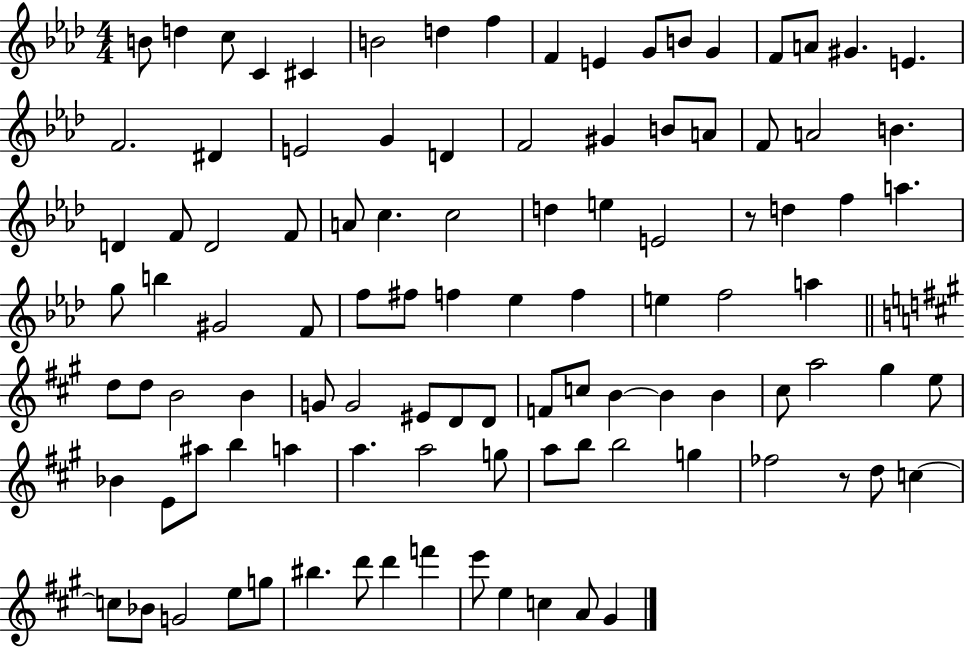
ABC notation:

X:1
T:
M:4/4
L:1/8
K:Ab
=B =d2 c C2 ^C2 | =B4 =d2 f2 | F2 =E2 G =B G2 | F =A ^G3 =E3 |
F6 ^D2 | =E4 G2 =D2 | F4 ^G2 =B =A | F =A4 =B3 |
=D2 F =D4 F | =A c3 c4 | =d2 =e2 =E4 | z =d2 f2 =a3 |
g =b2 ^G4 F | f ^f =f2 e2 =f2 | =e2 f4 =a2 ||
K:A
d d B4 B2 | =G =G4 ^E D D | =F =c B2- B2 B2 | c a4 g2 e |
_B2 E ^a =b2 =a2 | a3 a4 =g | a b b4 =g2 | _f4 z d =c2- |
=c _B =G4 e =g | ^b3 d' d'2 =f'2 | e' e2 =c2 A G2 |]